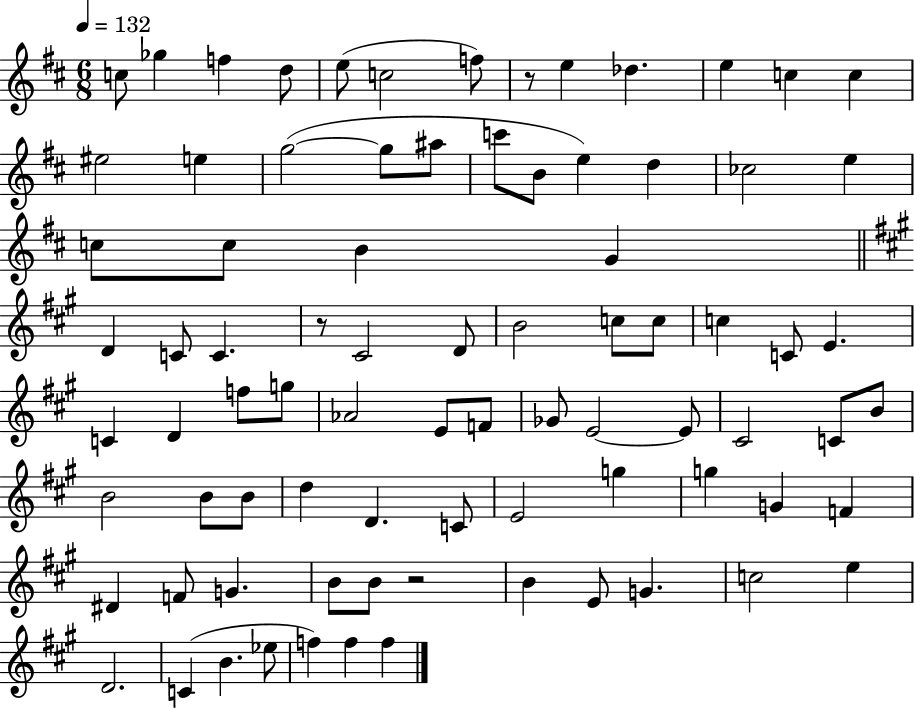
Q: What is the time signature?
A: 6/8